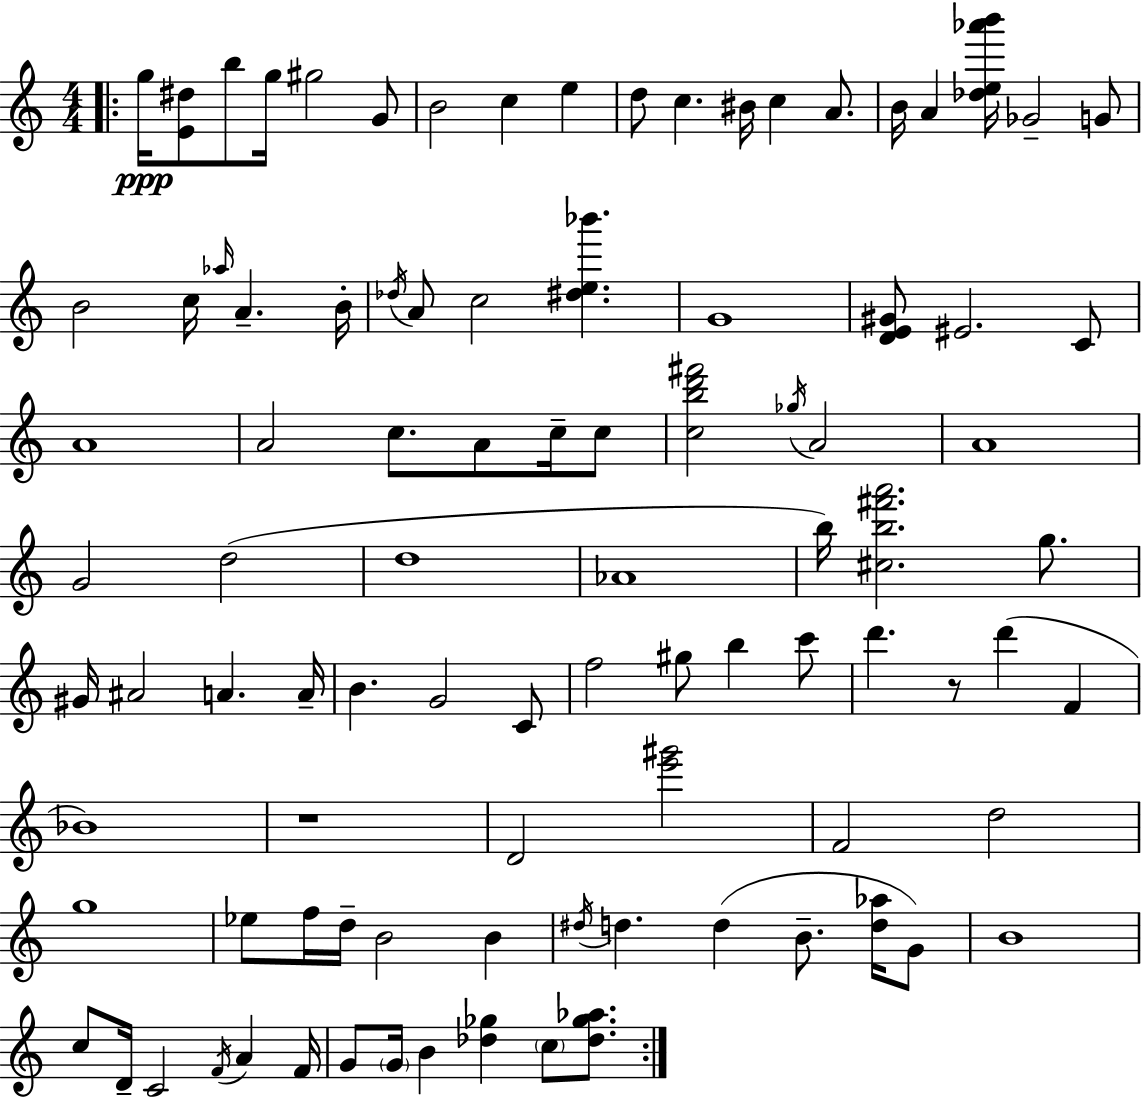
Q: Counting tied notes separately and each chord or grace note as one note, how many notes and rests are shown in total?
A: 95